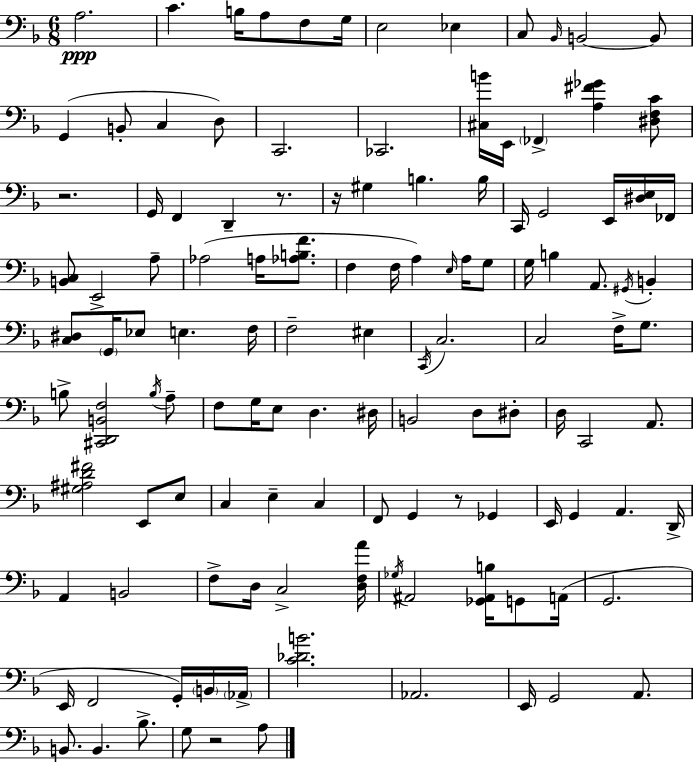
{
  \clef bass
  \numericTimeSignature
  \time 6/8
  \key f \major
  a2.\ppp | c'4. b16 a8 f8 g16 | e2 ees4 | c8 \grace { bes,16 } b,2~ b,8 | \break g,4( b,8-. c4 d8) | c,2. | ces,2. | <cis b'>16 e,16 \parenthesize fes,4-> <a fis' ges'>4 <dis f c'>8 | \break r2. | g,16 f,4 d,4-- r8. | r16 gis4 b4. b16 | c,16 g,2 e,16 <dis e>16 fes,16 | \break <b, c>8 e,2-> a8-- | aes2( a16 <aes b f'>8. | f4 f16 a4) \grace { e16 } a16 g8 | g16 b4 a,8. \acciaccatura { gis,16 } b,4-. | \break <c dis>8 \parenthesize g,16 ees8 e4. f16 | f2-- eis4 | \acciaccatura { c,16 } c2. | c2 f16-> g8. | \break b8-> <cis, d, b, f>2 \acciaccatura { b16 } a8-- | f8 g16 e8 d4. dis16 | b,2 d8 dis8-. | d16 c,2 a,8. | \break <gis ais d' fis'>2 e,8 e8 | c4 e4-- c4 | f,8 g,4 r8 ges,4 | e,16 g,4 a,4. d,16-> | \break a,4 b,2 | f8-> d16 c2-> <d f a'>16 | \acciaccatura { ges16 } ais,2 <ges, ais, b>16 g,8 a,16( | g,2. | \break e,16 f,2 g,16-.) \parenthesize b,16 \parenthesize aes,16-> | <c' des' b'>2. | aes,2. | e,16 g,2 a,8. | \break b,8. b,4. bes8.-> | g8 r2 a8 | \bar "|."
}